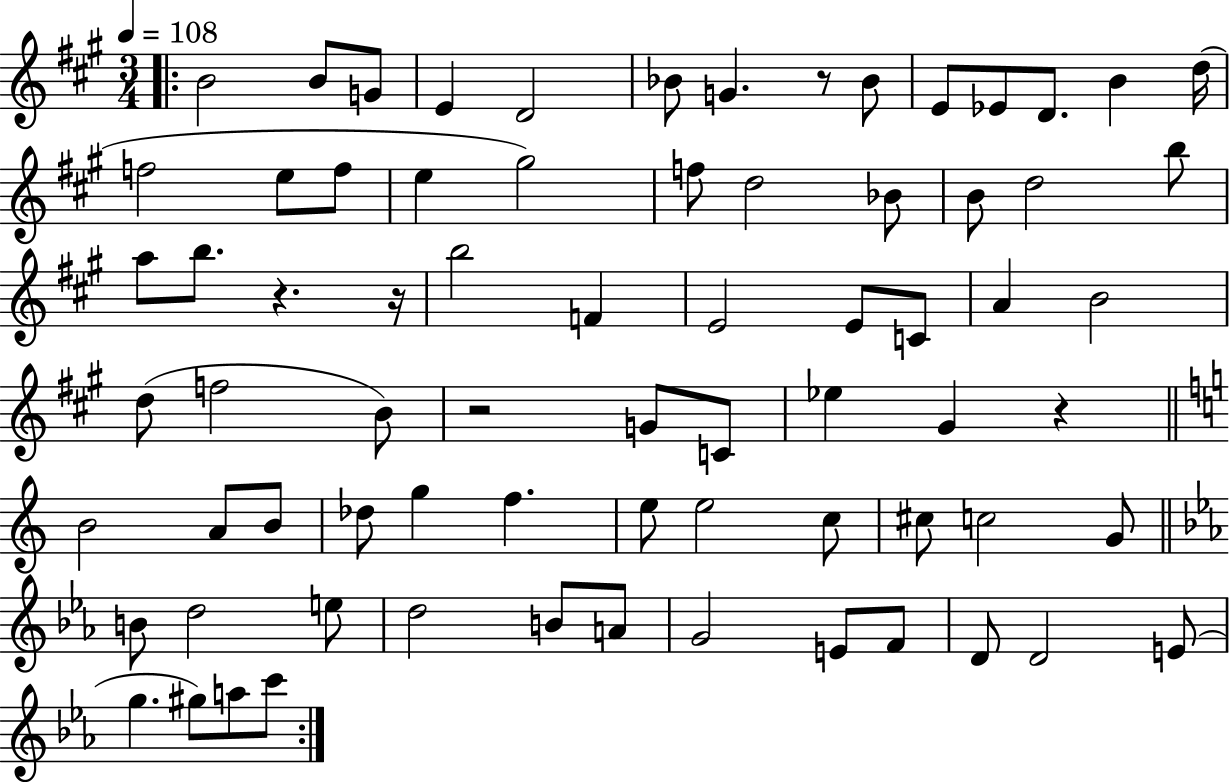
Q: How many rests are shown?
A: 5